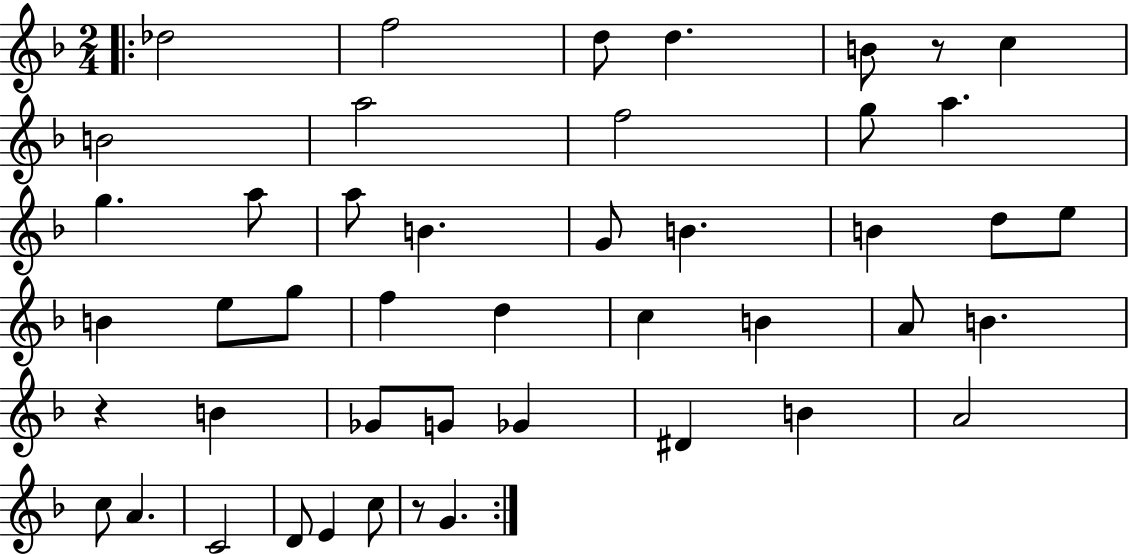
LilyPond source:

{
  \clef treble
  \numericTimeSignature
  \time 2/4
  \key f \major
  \repeat volta 2 { \bar ".|:" des''2 | f''2 | d''8 d''4. | b'8 r8 c''4 | \break b'2 | a''2 | f''2 | g''8 a''4. | \break g''4. a''8 | a''8 b'4. | g'8 b'4. | b'4 d''8 e''8 | \break b'4 e''8 g''8 | f''4 d''4 | c''4 b'4 | a'8 b'4. | \break r4 b'4 | ges'8 g'8 ges'4 | dis'4 b'4 | a'2 | \break c''8 a'4. | c'2 | d'8 e'4 c''8 | r8 g'4. | \break }
}